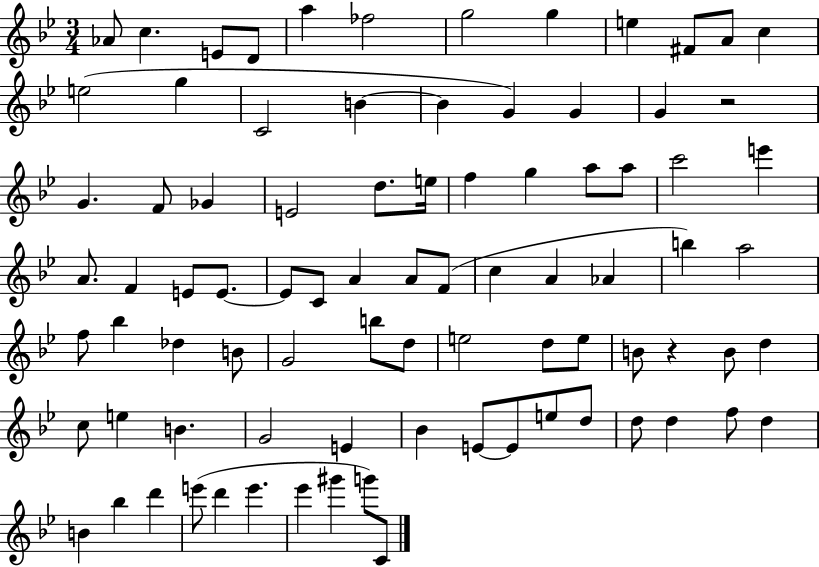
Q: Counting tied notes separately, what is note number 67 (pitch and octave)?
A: E4